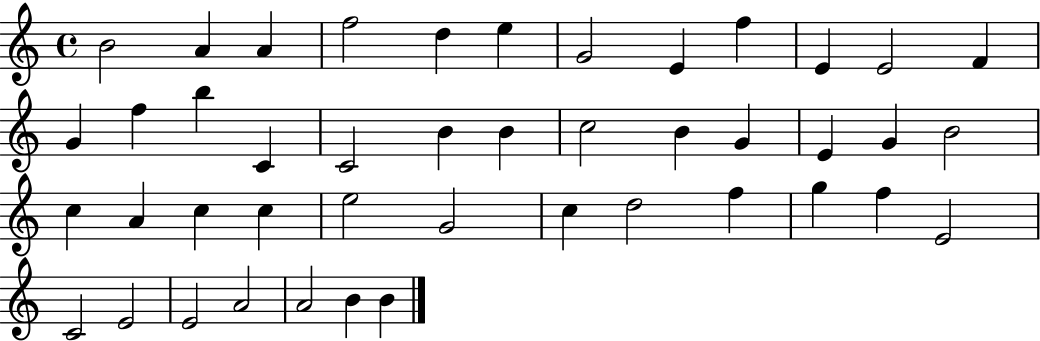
X:1
T:
M:C
L:1/8
K:C
B4 A2 A2 | f4 d2 e2 | G4 E2 f2 | E2 E4 F2 |
G2 f2 b2 C2 | C4 B2 B2 | c4 B2 G2 | E2 G2 B4 |
c2 A2 c2 c2 | e4 G4 | c2 d4 f2 | g2 f2 E4 |
C4 E4 | E4 A4 | A4 B2 B2 |]